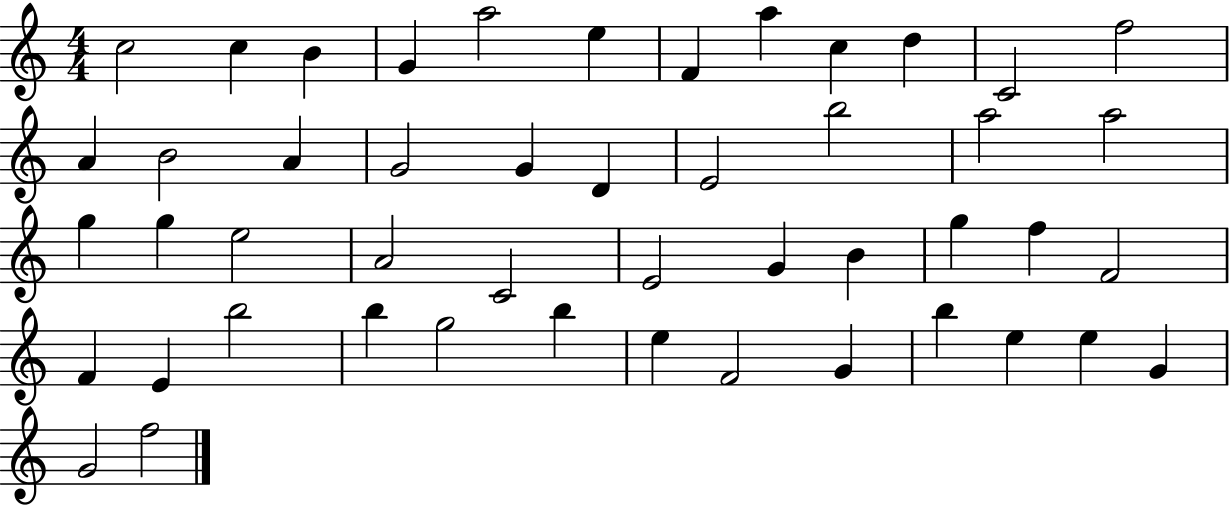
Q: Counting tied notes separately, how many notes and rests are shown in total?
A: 48